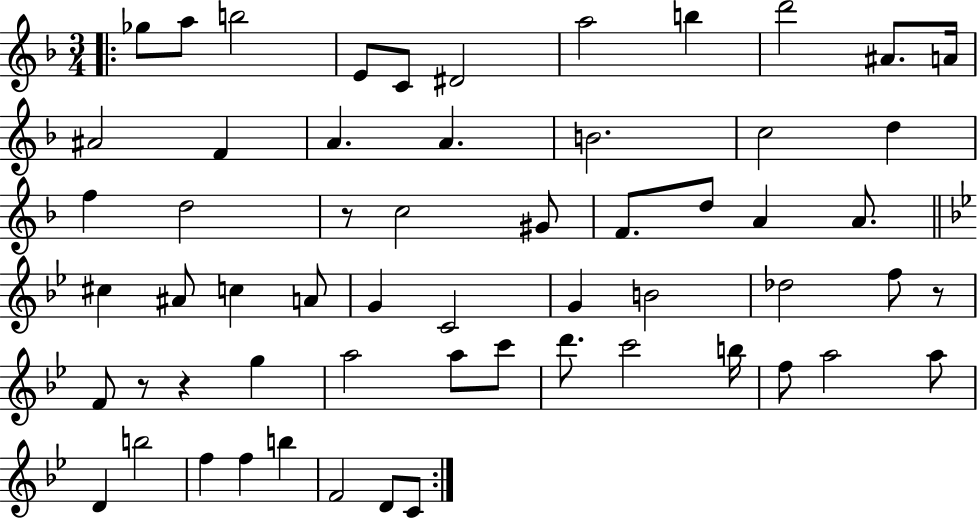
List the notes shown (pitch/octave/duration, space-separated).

Gb5/e A5/e B5/h E4/e C4/e D#4/h A5/h B5/q D6/h A#4/e. A4/s A#4/h F4/q A4/q. A4/q. B4/h. C5/h D5/q F5/q D5/h R/e C5/h G#4/e F4/e. D5/e A4/q A4/e. C#5/q A#4/e C5/q A4/e G4/q C4/h G4/q B4/h Db5/h F5/e R/e F4/e R/e R/q G5/q A5/h A5/e C6/e D6/e. C6/h B5/s F5/e A5/h A5/e D4/q B5/h F5/q F5/q B5/q F4/h D4/e C4/e